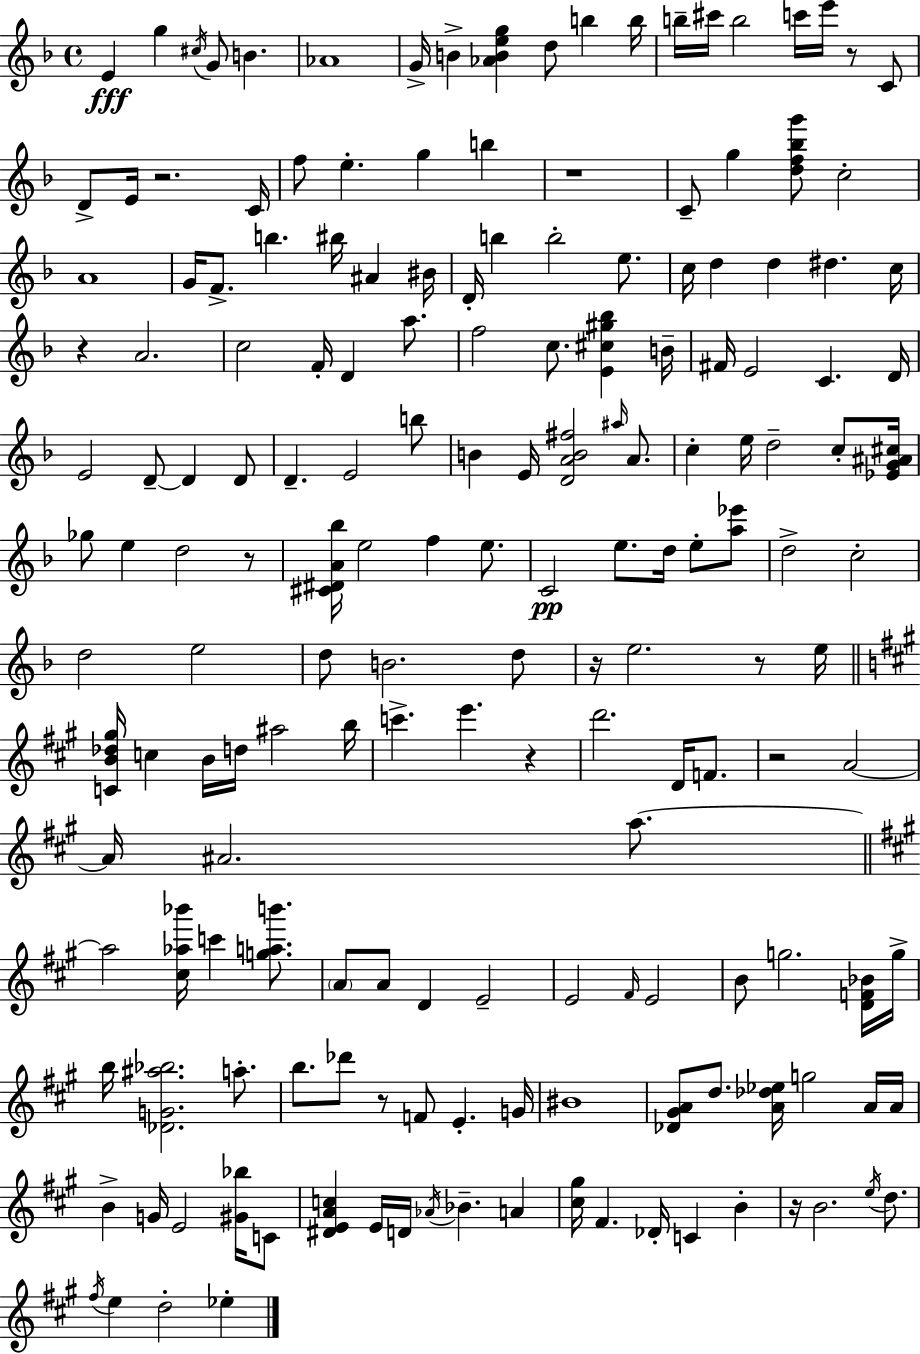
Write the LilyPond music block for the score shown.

{
  \clef treble
  \time 4/4
  \defaultTimeSignature
  \key f \major
  e'4\fff g''4 \acciaccatura { cis''16 } g'8 b'4. | aes'1 | g'16-> b'4-> <aes' b' e'' g''>4 d''8 b''4 b''16 | b''16-- cis'''16 b''2 c'''16 e'''16 r8 c'8 | \break d'8-> e'16 r2. c'16 | f''8 e''4.-. g''4 b''4 | r1 | c'8-- g''4 <d'' f'' bes'' g'''>8 c''2-. | \break a'1 | g'16 f'8.-> b''4. bis''16 ais'4 bis'16 | d'16-. b''4 b''2-. e''8. | c''16 d''4 d''4 dis''4. c''16 | \break r4 a'2. | c''2 f'16-. d'4 a''8. | f''2 c''8. <e' cis'' gis'' bes''>4 b'16-- | fis'16 e'2 c'4. d'16 | \break e'2 d'8--~ d'4 d'8 | d'4.-- e'2 b''8 | b'4 e'16 <d' a' b' fis''>2 \grace { ais''16 } a'8. | c''4-. e''16 d''2-- c''8-. <ees' g' ais' cis''>16 | \break ges''8 e''4 d''2 r8 | <cis' dis' a' bes''>16 e''2 f''4 e''8. | c'2\pp e''8. d''16 e''8-. <a'' ees'''>8 | d''2-> c''2-. | \break d''2 e''2 | d''8 b'2. d''8 | r16 e''2. r8 e''16 | \bar "||" \break \key a \major <c' b' des'' gis''>16 c''4 b'16 d''16 ais''2 b''16 | c'''4.-> e'''4. r4 | d'''2. d'16 f'8. | r2 a'2~ | \break a'16 ais'2. a''8.~ | \bar "||" \break \key a \major a''2 <cis'' aes'' bes'''>16 c'''4 <g'' a'' b'''>8. | \parenthesize a'8 a'8 d'4 e'2-- | e'2 \grace { fis'16 } e'2 | b'8 g''2. <d' f' bes'>16 g''16-> | \break b''16 <des' g' ais'' bes''>2. a''8.-. | b''8. des'''8 r8 f'8 e'4.-. g'16 | bis'1 | <des' gis' a'>8 d''8. <a' des'' ees''>16 g''2 a'16 a'16 | \break b'4-> g'16 e'2 <gis' bes''>16 c'8 | <dis' e' a' c''>4 e'16 d'16 \acciaccatura { aes'16 } bes'4.-- a'4 | <cis'' gis''>16 fis'4. des'16-. c'4 b'4-. | r16 b'2. \acciaccatura { e''16 } d''8. | \break \acciaccatura { fis''16 } e''4 d''2-. ees''4-. | \bar "|."
}